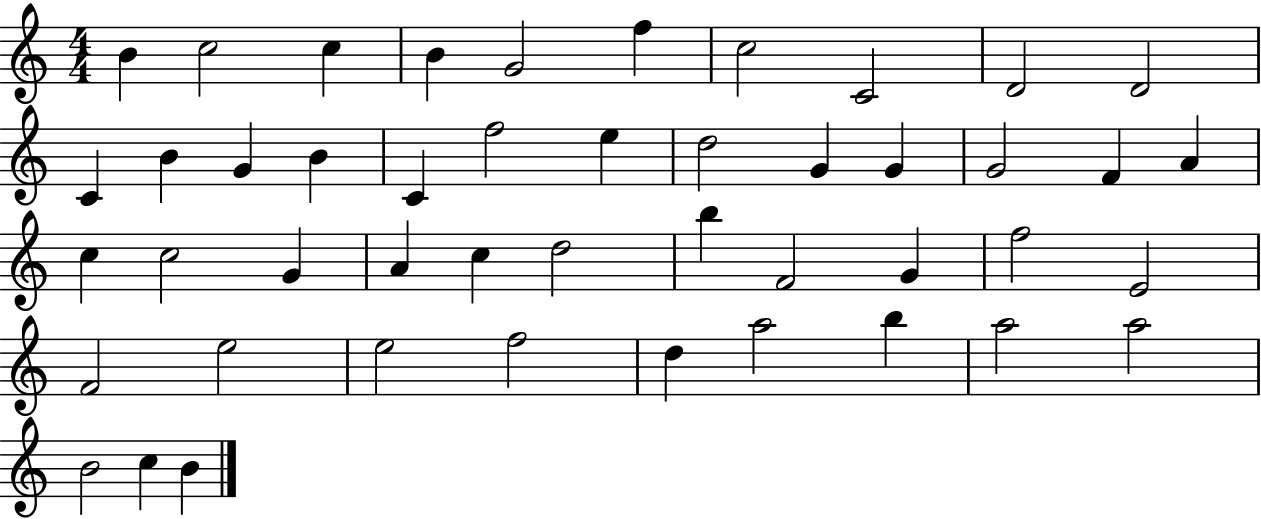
B4/q C5/h C5/q B4/q G4/h F5/q C5/h C4/h D4/h D4/h C4/q B4/q G4/q B4/q C4/q F5/h E5/q D5/h G4/q G4/q G4/h F4/q A4/q C5/q C5/h G4/q A4/q C5/q D5/h B5/q F4/h G4/q F5/h E4/h F4/h E5/h E5/h F5/h D5/q A5/h B5/q A5/h A5/h B4/h C5/q B4/q